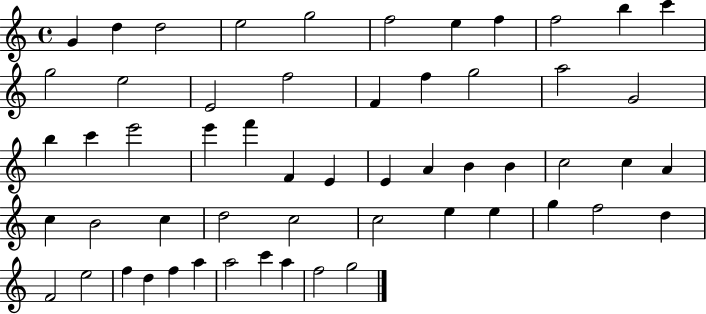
X:1
T:
M:C
L:1/8
K:C
G2 d2 d4 | e4 g4 | f4 e2 f2 | f4 b2 c'2 |
g4 e4 | E4 f4 | F2 f2 g4 | a4 G4 |
b2 c'2 e'4 | e'2 f'2 F2 E2 | E2 A2 B2 B2 | c4 c2 A2 |
c2 B4 c2 | d4 c4 | c4 e2 e2 | g2 f4 d2 |
F4 e4 | f2 d2 f2 a2 | a4 c'2 a2 | f4 g4 |]